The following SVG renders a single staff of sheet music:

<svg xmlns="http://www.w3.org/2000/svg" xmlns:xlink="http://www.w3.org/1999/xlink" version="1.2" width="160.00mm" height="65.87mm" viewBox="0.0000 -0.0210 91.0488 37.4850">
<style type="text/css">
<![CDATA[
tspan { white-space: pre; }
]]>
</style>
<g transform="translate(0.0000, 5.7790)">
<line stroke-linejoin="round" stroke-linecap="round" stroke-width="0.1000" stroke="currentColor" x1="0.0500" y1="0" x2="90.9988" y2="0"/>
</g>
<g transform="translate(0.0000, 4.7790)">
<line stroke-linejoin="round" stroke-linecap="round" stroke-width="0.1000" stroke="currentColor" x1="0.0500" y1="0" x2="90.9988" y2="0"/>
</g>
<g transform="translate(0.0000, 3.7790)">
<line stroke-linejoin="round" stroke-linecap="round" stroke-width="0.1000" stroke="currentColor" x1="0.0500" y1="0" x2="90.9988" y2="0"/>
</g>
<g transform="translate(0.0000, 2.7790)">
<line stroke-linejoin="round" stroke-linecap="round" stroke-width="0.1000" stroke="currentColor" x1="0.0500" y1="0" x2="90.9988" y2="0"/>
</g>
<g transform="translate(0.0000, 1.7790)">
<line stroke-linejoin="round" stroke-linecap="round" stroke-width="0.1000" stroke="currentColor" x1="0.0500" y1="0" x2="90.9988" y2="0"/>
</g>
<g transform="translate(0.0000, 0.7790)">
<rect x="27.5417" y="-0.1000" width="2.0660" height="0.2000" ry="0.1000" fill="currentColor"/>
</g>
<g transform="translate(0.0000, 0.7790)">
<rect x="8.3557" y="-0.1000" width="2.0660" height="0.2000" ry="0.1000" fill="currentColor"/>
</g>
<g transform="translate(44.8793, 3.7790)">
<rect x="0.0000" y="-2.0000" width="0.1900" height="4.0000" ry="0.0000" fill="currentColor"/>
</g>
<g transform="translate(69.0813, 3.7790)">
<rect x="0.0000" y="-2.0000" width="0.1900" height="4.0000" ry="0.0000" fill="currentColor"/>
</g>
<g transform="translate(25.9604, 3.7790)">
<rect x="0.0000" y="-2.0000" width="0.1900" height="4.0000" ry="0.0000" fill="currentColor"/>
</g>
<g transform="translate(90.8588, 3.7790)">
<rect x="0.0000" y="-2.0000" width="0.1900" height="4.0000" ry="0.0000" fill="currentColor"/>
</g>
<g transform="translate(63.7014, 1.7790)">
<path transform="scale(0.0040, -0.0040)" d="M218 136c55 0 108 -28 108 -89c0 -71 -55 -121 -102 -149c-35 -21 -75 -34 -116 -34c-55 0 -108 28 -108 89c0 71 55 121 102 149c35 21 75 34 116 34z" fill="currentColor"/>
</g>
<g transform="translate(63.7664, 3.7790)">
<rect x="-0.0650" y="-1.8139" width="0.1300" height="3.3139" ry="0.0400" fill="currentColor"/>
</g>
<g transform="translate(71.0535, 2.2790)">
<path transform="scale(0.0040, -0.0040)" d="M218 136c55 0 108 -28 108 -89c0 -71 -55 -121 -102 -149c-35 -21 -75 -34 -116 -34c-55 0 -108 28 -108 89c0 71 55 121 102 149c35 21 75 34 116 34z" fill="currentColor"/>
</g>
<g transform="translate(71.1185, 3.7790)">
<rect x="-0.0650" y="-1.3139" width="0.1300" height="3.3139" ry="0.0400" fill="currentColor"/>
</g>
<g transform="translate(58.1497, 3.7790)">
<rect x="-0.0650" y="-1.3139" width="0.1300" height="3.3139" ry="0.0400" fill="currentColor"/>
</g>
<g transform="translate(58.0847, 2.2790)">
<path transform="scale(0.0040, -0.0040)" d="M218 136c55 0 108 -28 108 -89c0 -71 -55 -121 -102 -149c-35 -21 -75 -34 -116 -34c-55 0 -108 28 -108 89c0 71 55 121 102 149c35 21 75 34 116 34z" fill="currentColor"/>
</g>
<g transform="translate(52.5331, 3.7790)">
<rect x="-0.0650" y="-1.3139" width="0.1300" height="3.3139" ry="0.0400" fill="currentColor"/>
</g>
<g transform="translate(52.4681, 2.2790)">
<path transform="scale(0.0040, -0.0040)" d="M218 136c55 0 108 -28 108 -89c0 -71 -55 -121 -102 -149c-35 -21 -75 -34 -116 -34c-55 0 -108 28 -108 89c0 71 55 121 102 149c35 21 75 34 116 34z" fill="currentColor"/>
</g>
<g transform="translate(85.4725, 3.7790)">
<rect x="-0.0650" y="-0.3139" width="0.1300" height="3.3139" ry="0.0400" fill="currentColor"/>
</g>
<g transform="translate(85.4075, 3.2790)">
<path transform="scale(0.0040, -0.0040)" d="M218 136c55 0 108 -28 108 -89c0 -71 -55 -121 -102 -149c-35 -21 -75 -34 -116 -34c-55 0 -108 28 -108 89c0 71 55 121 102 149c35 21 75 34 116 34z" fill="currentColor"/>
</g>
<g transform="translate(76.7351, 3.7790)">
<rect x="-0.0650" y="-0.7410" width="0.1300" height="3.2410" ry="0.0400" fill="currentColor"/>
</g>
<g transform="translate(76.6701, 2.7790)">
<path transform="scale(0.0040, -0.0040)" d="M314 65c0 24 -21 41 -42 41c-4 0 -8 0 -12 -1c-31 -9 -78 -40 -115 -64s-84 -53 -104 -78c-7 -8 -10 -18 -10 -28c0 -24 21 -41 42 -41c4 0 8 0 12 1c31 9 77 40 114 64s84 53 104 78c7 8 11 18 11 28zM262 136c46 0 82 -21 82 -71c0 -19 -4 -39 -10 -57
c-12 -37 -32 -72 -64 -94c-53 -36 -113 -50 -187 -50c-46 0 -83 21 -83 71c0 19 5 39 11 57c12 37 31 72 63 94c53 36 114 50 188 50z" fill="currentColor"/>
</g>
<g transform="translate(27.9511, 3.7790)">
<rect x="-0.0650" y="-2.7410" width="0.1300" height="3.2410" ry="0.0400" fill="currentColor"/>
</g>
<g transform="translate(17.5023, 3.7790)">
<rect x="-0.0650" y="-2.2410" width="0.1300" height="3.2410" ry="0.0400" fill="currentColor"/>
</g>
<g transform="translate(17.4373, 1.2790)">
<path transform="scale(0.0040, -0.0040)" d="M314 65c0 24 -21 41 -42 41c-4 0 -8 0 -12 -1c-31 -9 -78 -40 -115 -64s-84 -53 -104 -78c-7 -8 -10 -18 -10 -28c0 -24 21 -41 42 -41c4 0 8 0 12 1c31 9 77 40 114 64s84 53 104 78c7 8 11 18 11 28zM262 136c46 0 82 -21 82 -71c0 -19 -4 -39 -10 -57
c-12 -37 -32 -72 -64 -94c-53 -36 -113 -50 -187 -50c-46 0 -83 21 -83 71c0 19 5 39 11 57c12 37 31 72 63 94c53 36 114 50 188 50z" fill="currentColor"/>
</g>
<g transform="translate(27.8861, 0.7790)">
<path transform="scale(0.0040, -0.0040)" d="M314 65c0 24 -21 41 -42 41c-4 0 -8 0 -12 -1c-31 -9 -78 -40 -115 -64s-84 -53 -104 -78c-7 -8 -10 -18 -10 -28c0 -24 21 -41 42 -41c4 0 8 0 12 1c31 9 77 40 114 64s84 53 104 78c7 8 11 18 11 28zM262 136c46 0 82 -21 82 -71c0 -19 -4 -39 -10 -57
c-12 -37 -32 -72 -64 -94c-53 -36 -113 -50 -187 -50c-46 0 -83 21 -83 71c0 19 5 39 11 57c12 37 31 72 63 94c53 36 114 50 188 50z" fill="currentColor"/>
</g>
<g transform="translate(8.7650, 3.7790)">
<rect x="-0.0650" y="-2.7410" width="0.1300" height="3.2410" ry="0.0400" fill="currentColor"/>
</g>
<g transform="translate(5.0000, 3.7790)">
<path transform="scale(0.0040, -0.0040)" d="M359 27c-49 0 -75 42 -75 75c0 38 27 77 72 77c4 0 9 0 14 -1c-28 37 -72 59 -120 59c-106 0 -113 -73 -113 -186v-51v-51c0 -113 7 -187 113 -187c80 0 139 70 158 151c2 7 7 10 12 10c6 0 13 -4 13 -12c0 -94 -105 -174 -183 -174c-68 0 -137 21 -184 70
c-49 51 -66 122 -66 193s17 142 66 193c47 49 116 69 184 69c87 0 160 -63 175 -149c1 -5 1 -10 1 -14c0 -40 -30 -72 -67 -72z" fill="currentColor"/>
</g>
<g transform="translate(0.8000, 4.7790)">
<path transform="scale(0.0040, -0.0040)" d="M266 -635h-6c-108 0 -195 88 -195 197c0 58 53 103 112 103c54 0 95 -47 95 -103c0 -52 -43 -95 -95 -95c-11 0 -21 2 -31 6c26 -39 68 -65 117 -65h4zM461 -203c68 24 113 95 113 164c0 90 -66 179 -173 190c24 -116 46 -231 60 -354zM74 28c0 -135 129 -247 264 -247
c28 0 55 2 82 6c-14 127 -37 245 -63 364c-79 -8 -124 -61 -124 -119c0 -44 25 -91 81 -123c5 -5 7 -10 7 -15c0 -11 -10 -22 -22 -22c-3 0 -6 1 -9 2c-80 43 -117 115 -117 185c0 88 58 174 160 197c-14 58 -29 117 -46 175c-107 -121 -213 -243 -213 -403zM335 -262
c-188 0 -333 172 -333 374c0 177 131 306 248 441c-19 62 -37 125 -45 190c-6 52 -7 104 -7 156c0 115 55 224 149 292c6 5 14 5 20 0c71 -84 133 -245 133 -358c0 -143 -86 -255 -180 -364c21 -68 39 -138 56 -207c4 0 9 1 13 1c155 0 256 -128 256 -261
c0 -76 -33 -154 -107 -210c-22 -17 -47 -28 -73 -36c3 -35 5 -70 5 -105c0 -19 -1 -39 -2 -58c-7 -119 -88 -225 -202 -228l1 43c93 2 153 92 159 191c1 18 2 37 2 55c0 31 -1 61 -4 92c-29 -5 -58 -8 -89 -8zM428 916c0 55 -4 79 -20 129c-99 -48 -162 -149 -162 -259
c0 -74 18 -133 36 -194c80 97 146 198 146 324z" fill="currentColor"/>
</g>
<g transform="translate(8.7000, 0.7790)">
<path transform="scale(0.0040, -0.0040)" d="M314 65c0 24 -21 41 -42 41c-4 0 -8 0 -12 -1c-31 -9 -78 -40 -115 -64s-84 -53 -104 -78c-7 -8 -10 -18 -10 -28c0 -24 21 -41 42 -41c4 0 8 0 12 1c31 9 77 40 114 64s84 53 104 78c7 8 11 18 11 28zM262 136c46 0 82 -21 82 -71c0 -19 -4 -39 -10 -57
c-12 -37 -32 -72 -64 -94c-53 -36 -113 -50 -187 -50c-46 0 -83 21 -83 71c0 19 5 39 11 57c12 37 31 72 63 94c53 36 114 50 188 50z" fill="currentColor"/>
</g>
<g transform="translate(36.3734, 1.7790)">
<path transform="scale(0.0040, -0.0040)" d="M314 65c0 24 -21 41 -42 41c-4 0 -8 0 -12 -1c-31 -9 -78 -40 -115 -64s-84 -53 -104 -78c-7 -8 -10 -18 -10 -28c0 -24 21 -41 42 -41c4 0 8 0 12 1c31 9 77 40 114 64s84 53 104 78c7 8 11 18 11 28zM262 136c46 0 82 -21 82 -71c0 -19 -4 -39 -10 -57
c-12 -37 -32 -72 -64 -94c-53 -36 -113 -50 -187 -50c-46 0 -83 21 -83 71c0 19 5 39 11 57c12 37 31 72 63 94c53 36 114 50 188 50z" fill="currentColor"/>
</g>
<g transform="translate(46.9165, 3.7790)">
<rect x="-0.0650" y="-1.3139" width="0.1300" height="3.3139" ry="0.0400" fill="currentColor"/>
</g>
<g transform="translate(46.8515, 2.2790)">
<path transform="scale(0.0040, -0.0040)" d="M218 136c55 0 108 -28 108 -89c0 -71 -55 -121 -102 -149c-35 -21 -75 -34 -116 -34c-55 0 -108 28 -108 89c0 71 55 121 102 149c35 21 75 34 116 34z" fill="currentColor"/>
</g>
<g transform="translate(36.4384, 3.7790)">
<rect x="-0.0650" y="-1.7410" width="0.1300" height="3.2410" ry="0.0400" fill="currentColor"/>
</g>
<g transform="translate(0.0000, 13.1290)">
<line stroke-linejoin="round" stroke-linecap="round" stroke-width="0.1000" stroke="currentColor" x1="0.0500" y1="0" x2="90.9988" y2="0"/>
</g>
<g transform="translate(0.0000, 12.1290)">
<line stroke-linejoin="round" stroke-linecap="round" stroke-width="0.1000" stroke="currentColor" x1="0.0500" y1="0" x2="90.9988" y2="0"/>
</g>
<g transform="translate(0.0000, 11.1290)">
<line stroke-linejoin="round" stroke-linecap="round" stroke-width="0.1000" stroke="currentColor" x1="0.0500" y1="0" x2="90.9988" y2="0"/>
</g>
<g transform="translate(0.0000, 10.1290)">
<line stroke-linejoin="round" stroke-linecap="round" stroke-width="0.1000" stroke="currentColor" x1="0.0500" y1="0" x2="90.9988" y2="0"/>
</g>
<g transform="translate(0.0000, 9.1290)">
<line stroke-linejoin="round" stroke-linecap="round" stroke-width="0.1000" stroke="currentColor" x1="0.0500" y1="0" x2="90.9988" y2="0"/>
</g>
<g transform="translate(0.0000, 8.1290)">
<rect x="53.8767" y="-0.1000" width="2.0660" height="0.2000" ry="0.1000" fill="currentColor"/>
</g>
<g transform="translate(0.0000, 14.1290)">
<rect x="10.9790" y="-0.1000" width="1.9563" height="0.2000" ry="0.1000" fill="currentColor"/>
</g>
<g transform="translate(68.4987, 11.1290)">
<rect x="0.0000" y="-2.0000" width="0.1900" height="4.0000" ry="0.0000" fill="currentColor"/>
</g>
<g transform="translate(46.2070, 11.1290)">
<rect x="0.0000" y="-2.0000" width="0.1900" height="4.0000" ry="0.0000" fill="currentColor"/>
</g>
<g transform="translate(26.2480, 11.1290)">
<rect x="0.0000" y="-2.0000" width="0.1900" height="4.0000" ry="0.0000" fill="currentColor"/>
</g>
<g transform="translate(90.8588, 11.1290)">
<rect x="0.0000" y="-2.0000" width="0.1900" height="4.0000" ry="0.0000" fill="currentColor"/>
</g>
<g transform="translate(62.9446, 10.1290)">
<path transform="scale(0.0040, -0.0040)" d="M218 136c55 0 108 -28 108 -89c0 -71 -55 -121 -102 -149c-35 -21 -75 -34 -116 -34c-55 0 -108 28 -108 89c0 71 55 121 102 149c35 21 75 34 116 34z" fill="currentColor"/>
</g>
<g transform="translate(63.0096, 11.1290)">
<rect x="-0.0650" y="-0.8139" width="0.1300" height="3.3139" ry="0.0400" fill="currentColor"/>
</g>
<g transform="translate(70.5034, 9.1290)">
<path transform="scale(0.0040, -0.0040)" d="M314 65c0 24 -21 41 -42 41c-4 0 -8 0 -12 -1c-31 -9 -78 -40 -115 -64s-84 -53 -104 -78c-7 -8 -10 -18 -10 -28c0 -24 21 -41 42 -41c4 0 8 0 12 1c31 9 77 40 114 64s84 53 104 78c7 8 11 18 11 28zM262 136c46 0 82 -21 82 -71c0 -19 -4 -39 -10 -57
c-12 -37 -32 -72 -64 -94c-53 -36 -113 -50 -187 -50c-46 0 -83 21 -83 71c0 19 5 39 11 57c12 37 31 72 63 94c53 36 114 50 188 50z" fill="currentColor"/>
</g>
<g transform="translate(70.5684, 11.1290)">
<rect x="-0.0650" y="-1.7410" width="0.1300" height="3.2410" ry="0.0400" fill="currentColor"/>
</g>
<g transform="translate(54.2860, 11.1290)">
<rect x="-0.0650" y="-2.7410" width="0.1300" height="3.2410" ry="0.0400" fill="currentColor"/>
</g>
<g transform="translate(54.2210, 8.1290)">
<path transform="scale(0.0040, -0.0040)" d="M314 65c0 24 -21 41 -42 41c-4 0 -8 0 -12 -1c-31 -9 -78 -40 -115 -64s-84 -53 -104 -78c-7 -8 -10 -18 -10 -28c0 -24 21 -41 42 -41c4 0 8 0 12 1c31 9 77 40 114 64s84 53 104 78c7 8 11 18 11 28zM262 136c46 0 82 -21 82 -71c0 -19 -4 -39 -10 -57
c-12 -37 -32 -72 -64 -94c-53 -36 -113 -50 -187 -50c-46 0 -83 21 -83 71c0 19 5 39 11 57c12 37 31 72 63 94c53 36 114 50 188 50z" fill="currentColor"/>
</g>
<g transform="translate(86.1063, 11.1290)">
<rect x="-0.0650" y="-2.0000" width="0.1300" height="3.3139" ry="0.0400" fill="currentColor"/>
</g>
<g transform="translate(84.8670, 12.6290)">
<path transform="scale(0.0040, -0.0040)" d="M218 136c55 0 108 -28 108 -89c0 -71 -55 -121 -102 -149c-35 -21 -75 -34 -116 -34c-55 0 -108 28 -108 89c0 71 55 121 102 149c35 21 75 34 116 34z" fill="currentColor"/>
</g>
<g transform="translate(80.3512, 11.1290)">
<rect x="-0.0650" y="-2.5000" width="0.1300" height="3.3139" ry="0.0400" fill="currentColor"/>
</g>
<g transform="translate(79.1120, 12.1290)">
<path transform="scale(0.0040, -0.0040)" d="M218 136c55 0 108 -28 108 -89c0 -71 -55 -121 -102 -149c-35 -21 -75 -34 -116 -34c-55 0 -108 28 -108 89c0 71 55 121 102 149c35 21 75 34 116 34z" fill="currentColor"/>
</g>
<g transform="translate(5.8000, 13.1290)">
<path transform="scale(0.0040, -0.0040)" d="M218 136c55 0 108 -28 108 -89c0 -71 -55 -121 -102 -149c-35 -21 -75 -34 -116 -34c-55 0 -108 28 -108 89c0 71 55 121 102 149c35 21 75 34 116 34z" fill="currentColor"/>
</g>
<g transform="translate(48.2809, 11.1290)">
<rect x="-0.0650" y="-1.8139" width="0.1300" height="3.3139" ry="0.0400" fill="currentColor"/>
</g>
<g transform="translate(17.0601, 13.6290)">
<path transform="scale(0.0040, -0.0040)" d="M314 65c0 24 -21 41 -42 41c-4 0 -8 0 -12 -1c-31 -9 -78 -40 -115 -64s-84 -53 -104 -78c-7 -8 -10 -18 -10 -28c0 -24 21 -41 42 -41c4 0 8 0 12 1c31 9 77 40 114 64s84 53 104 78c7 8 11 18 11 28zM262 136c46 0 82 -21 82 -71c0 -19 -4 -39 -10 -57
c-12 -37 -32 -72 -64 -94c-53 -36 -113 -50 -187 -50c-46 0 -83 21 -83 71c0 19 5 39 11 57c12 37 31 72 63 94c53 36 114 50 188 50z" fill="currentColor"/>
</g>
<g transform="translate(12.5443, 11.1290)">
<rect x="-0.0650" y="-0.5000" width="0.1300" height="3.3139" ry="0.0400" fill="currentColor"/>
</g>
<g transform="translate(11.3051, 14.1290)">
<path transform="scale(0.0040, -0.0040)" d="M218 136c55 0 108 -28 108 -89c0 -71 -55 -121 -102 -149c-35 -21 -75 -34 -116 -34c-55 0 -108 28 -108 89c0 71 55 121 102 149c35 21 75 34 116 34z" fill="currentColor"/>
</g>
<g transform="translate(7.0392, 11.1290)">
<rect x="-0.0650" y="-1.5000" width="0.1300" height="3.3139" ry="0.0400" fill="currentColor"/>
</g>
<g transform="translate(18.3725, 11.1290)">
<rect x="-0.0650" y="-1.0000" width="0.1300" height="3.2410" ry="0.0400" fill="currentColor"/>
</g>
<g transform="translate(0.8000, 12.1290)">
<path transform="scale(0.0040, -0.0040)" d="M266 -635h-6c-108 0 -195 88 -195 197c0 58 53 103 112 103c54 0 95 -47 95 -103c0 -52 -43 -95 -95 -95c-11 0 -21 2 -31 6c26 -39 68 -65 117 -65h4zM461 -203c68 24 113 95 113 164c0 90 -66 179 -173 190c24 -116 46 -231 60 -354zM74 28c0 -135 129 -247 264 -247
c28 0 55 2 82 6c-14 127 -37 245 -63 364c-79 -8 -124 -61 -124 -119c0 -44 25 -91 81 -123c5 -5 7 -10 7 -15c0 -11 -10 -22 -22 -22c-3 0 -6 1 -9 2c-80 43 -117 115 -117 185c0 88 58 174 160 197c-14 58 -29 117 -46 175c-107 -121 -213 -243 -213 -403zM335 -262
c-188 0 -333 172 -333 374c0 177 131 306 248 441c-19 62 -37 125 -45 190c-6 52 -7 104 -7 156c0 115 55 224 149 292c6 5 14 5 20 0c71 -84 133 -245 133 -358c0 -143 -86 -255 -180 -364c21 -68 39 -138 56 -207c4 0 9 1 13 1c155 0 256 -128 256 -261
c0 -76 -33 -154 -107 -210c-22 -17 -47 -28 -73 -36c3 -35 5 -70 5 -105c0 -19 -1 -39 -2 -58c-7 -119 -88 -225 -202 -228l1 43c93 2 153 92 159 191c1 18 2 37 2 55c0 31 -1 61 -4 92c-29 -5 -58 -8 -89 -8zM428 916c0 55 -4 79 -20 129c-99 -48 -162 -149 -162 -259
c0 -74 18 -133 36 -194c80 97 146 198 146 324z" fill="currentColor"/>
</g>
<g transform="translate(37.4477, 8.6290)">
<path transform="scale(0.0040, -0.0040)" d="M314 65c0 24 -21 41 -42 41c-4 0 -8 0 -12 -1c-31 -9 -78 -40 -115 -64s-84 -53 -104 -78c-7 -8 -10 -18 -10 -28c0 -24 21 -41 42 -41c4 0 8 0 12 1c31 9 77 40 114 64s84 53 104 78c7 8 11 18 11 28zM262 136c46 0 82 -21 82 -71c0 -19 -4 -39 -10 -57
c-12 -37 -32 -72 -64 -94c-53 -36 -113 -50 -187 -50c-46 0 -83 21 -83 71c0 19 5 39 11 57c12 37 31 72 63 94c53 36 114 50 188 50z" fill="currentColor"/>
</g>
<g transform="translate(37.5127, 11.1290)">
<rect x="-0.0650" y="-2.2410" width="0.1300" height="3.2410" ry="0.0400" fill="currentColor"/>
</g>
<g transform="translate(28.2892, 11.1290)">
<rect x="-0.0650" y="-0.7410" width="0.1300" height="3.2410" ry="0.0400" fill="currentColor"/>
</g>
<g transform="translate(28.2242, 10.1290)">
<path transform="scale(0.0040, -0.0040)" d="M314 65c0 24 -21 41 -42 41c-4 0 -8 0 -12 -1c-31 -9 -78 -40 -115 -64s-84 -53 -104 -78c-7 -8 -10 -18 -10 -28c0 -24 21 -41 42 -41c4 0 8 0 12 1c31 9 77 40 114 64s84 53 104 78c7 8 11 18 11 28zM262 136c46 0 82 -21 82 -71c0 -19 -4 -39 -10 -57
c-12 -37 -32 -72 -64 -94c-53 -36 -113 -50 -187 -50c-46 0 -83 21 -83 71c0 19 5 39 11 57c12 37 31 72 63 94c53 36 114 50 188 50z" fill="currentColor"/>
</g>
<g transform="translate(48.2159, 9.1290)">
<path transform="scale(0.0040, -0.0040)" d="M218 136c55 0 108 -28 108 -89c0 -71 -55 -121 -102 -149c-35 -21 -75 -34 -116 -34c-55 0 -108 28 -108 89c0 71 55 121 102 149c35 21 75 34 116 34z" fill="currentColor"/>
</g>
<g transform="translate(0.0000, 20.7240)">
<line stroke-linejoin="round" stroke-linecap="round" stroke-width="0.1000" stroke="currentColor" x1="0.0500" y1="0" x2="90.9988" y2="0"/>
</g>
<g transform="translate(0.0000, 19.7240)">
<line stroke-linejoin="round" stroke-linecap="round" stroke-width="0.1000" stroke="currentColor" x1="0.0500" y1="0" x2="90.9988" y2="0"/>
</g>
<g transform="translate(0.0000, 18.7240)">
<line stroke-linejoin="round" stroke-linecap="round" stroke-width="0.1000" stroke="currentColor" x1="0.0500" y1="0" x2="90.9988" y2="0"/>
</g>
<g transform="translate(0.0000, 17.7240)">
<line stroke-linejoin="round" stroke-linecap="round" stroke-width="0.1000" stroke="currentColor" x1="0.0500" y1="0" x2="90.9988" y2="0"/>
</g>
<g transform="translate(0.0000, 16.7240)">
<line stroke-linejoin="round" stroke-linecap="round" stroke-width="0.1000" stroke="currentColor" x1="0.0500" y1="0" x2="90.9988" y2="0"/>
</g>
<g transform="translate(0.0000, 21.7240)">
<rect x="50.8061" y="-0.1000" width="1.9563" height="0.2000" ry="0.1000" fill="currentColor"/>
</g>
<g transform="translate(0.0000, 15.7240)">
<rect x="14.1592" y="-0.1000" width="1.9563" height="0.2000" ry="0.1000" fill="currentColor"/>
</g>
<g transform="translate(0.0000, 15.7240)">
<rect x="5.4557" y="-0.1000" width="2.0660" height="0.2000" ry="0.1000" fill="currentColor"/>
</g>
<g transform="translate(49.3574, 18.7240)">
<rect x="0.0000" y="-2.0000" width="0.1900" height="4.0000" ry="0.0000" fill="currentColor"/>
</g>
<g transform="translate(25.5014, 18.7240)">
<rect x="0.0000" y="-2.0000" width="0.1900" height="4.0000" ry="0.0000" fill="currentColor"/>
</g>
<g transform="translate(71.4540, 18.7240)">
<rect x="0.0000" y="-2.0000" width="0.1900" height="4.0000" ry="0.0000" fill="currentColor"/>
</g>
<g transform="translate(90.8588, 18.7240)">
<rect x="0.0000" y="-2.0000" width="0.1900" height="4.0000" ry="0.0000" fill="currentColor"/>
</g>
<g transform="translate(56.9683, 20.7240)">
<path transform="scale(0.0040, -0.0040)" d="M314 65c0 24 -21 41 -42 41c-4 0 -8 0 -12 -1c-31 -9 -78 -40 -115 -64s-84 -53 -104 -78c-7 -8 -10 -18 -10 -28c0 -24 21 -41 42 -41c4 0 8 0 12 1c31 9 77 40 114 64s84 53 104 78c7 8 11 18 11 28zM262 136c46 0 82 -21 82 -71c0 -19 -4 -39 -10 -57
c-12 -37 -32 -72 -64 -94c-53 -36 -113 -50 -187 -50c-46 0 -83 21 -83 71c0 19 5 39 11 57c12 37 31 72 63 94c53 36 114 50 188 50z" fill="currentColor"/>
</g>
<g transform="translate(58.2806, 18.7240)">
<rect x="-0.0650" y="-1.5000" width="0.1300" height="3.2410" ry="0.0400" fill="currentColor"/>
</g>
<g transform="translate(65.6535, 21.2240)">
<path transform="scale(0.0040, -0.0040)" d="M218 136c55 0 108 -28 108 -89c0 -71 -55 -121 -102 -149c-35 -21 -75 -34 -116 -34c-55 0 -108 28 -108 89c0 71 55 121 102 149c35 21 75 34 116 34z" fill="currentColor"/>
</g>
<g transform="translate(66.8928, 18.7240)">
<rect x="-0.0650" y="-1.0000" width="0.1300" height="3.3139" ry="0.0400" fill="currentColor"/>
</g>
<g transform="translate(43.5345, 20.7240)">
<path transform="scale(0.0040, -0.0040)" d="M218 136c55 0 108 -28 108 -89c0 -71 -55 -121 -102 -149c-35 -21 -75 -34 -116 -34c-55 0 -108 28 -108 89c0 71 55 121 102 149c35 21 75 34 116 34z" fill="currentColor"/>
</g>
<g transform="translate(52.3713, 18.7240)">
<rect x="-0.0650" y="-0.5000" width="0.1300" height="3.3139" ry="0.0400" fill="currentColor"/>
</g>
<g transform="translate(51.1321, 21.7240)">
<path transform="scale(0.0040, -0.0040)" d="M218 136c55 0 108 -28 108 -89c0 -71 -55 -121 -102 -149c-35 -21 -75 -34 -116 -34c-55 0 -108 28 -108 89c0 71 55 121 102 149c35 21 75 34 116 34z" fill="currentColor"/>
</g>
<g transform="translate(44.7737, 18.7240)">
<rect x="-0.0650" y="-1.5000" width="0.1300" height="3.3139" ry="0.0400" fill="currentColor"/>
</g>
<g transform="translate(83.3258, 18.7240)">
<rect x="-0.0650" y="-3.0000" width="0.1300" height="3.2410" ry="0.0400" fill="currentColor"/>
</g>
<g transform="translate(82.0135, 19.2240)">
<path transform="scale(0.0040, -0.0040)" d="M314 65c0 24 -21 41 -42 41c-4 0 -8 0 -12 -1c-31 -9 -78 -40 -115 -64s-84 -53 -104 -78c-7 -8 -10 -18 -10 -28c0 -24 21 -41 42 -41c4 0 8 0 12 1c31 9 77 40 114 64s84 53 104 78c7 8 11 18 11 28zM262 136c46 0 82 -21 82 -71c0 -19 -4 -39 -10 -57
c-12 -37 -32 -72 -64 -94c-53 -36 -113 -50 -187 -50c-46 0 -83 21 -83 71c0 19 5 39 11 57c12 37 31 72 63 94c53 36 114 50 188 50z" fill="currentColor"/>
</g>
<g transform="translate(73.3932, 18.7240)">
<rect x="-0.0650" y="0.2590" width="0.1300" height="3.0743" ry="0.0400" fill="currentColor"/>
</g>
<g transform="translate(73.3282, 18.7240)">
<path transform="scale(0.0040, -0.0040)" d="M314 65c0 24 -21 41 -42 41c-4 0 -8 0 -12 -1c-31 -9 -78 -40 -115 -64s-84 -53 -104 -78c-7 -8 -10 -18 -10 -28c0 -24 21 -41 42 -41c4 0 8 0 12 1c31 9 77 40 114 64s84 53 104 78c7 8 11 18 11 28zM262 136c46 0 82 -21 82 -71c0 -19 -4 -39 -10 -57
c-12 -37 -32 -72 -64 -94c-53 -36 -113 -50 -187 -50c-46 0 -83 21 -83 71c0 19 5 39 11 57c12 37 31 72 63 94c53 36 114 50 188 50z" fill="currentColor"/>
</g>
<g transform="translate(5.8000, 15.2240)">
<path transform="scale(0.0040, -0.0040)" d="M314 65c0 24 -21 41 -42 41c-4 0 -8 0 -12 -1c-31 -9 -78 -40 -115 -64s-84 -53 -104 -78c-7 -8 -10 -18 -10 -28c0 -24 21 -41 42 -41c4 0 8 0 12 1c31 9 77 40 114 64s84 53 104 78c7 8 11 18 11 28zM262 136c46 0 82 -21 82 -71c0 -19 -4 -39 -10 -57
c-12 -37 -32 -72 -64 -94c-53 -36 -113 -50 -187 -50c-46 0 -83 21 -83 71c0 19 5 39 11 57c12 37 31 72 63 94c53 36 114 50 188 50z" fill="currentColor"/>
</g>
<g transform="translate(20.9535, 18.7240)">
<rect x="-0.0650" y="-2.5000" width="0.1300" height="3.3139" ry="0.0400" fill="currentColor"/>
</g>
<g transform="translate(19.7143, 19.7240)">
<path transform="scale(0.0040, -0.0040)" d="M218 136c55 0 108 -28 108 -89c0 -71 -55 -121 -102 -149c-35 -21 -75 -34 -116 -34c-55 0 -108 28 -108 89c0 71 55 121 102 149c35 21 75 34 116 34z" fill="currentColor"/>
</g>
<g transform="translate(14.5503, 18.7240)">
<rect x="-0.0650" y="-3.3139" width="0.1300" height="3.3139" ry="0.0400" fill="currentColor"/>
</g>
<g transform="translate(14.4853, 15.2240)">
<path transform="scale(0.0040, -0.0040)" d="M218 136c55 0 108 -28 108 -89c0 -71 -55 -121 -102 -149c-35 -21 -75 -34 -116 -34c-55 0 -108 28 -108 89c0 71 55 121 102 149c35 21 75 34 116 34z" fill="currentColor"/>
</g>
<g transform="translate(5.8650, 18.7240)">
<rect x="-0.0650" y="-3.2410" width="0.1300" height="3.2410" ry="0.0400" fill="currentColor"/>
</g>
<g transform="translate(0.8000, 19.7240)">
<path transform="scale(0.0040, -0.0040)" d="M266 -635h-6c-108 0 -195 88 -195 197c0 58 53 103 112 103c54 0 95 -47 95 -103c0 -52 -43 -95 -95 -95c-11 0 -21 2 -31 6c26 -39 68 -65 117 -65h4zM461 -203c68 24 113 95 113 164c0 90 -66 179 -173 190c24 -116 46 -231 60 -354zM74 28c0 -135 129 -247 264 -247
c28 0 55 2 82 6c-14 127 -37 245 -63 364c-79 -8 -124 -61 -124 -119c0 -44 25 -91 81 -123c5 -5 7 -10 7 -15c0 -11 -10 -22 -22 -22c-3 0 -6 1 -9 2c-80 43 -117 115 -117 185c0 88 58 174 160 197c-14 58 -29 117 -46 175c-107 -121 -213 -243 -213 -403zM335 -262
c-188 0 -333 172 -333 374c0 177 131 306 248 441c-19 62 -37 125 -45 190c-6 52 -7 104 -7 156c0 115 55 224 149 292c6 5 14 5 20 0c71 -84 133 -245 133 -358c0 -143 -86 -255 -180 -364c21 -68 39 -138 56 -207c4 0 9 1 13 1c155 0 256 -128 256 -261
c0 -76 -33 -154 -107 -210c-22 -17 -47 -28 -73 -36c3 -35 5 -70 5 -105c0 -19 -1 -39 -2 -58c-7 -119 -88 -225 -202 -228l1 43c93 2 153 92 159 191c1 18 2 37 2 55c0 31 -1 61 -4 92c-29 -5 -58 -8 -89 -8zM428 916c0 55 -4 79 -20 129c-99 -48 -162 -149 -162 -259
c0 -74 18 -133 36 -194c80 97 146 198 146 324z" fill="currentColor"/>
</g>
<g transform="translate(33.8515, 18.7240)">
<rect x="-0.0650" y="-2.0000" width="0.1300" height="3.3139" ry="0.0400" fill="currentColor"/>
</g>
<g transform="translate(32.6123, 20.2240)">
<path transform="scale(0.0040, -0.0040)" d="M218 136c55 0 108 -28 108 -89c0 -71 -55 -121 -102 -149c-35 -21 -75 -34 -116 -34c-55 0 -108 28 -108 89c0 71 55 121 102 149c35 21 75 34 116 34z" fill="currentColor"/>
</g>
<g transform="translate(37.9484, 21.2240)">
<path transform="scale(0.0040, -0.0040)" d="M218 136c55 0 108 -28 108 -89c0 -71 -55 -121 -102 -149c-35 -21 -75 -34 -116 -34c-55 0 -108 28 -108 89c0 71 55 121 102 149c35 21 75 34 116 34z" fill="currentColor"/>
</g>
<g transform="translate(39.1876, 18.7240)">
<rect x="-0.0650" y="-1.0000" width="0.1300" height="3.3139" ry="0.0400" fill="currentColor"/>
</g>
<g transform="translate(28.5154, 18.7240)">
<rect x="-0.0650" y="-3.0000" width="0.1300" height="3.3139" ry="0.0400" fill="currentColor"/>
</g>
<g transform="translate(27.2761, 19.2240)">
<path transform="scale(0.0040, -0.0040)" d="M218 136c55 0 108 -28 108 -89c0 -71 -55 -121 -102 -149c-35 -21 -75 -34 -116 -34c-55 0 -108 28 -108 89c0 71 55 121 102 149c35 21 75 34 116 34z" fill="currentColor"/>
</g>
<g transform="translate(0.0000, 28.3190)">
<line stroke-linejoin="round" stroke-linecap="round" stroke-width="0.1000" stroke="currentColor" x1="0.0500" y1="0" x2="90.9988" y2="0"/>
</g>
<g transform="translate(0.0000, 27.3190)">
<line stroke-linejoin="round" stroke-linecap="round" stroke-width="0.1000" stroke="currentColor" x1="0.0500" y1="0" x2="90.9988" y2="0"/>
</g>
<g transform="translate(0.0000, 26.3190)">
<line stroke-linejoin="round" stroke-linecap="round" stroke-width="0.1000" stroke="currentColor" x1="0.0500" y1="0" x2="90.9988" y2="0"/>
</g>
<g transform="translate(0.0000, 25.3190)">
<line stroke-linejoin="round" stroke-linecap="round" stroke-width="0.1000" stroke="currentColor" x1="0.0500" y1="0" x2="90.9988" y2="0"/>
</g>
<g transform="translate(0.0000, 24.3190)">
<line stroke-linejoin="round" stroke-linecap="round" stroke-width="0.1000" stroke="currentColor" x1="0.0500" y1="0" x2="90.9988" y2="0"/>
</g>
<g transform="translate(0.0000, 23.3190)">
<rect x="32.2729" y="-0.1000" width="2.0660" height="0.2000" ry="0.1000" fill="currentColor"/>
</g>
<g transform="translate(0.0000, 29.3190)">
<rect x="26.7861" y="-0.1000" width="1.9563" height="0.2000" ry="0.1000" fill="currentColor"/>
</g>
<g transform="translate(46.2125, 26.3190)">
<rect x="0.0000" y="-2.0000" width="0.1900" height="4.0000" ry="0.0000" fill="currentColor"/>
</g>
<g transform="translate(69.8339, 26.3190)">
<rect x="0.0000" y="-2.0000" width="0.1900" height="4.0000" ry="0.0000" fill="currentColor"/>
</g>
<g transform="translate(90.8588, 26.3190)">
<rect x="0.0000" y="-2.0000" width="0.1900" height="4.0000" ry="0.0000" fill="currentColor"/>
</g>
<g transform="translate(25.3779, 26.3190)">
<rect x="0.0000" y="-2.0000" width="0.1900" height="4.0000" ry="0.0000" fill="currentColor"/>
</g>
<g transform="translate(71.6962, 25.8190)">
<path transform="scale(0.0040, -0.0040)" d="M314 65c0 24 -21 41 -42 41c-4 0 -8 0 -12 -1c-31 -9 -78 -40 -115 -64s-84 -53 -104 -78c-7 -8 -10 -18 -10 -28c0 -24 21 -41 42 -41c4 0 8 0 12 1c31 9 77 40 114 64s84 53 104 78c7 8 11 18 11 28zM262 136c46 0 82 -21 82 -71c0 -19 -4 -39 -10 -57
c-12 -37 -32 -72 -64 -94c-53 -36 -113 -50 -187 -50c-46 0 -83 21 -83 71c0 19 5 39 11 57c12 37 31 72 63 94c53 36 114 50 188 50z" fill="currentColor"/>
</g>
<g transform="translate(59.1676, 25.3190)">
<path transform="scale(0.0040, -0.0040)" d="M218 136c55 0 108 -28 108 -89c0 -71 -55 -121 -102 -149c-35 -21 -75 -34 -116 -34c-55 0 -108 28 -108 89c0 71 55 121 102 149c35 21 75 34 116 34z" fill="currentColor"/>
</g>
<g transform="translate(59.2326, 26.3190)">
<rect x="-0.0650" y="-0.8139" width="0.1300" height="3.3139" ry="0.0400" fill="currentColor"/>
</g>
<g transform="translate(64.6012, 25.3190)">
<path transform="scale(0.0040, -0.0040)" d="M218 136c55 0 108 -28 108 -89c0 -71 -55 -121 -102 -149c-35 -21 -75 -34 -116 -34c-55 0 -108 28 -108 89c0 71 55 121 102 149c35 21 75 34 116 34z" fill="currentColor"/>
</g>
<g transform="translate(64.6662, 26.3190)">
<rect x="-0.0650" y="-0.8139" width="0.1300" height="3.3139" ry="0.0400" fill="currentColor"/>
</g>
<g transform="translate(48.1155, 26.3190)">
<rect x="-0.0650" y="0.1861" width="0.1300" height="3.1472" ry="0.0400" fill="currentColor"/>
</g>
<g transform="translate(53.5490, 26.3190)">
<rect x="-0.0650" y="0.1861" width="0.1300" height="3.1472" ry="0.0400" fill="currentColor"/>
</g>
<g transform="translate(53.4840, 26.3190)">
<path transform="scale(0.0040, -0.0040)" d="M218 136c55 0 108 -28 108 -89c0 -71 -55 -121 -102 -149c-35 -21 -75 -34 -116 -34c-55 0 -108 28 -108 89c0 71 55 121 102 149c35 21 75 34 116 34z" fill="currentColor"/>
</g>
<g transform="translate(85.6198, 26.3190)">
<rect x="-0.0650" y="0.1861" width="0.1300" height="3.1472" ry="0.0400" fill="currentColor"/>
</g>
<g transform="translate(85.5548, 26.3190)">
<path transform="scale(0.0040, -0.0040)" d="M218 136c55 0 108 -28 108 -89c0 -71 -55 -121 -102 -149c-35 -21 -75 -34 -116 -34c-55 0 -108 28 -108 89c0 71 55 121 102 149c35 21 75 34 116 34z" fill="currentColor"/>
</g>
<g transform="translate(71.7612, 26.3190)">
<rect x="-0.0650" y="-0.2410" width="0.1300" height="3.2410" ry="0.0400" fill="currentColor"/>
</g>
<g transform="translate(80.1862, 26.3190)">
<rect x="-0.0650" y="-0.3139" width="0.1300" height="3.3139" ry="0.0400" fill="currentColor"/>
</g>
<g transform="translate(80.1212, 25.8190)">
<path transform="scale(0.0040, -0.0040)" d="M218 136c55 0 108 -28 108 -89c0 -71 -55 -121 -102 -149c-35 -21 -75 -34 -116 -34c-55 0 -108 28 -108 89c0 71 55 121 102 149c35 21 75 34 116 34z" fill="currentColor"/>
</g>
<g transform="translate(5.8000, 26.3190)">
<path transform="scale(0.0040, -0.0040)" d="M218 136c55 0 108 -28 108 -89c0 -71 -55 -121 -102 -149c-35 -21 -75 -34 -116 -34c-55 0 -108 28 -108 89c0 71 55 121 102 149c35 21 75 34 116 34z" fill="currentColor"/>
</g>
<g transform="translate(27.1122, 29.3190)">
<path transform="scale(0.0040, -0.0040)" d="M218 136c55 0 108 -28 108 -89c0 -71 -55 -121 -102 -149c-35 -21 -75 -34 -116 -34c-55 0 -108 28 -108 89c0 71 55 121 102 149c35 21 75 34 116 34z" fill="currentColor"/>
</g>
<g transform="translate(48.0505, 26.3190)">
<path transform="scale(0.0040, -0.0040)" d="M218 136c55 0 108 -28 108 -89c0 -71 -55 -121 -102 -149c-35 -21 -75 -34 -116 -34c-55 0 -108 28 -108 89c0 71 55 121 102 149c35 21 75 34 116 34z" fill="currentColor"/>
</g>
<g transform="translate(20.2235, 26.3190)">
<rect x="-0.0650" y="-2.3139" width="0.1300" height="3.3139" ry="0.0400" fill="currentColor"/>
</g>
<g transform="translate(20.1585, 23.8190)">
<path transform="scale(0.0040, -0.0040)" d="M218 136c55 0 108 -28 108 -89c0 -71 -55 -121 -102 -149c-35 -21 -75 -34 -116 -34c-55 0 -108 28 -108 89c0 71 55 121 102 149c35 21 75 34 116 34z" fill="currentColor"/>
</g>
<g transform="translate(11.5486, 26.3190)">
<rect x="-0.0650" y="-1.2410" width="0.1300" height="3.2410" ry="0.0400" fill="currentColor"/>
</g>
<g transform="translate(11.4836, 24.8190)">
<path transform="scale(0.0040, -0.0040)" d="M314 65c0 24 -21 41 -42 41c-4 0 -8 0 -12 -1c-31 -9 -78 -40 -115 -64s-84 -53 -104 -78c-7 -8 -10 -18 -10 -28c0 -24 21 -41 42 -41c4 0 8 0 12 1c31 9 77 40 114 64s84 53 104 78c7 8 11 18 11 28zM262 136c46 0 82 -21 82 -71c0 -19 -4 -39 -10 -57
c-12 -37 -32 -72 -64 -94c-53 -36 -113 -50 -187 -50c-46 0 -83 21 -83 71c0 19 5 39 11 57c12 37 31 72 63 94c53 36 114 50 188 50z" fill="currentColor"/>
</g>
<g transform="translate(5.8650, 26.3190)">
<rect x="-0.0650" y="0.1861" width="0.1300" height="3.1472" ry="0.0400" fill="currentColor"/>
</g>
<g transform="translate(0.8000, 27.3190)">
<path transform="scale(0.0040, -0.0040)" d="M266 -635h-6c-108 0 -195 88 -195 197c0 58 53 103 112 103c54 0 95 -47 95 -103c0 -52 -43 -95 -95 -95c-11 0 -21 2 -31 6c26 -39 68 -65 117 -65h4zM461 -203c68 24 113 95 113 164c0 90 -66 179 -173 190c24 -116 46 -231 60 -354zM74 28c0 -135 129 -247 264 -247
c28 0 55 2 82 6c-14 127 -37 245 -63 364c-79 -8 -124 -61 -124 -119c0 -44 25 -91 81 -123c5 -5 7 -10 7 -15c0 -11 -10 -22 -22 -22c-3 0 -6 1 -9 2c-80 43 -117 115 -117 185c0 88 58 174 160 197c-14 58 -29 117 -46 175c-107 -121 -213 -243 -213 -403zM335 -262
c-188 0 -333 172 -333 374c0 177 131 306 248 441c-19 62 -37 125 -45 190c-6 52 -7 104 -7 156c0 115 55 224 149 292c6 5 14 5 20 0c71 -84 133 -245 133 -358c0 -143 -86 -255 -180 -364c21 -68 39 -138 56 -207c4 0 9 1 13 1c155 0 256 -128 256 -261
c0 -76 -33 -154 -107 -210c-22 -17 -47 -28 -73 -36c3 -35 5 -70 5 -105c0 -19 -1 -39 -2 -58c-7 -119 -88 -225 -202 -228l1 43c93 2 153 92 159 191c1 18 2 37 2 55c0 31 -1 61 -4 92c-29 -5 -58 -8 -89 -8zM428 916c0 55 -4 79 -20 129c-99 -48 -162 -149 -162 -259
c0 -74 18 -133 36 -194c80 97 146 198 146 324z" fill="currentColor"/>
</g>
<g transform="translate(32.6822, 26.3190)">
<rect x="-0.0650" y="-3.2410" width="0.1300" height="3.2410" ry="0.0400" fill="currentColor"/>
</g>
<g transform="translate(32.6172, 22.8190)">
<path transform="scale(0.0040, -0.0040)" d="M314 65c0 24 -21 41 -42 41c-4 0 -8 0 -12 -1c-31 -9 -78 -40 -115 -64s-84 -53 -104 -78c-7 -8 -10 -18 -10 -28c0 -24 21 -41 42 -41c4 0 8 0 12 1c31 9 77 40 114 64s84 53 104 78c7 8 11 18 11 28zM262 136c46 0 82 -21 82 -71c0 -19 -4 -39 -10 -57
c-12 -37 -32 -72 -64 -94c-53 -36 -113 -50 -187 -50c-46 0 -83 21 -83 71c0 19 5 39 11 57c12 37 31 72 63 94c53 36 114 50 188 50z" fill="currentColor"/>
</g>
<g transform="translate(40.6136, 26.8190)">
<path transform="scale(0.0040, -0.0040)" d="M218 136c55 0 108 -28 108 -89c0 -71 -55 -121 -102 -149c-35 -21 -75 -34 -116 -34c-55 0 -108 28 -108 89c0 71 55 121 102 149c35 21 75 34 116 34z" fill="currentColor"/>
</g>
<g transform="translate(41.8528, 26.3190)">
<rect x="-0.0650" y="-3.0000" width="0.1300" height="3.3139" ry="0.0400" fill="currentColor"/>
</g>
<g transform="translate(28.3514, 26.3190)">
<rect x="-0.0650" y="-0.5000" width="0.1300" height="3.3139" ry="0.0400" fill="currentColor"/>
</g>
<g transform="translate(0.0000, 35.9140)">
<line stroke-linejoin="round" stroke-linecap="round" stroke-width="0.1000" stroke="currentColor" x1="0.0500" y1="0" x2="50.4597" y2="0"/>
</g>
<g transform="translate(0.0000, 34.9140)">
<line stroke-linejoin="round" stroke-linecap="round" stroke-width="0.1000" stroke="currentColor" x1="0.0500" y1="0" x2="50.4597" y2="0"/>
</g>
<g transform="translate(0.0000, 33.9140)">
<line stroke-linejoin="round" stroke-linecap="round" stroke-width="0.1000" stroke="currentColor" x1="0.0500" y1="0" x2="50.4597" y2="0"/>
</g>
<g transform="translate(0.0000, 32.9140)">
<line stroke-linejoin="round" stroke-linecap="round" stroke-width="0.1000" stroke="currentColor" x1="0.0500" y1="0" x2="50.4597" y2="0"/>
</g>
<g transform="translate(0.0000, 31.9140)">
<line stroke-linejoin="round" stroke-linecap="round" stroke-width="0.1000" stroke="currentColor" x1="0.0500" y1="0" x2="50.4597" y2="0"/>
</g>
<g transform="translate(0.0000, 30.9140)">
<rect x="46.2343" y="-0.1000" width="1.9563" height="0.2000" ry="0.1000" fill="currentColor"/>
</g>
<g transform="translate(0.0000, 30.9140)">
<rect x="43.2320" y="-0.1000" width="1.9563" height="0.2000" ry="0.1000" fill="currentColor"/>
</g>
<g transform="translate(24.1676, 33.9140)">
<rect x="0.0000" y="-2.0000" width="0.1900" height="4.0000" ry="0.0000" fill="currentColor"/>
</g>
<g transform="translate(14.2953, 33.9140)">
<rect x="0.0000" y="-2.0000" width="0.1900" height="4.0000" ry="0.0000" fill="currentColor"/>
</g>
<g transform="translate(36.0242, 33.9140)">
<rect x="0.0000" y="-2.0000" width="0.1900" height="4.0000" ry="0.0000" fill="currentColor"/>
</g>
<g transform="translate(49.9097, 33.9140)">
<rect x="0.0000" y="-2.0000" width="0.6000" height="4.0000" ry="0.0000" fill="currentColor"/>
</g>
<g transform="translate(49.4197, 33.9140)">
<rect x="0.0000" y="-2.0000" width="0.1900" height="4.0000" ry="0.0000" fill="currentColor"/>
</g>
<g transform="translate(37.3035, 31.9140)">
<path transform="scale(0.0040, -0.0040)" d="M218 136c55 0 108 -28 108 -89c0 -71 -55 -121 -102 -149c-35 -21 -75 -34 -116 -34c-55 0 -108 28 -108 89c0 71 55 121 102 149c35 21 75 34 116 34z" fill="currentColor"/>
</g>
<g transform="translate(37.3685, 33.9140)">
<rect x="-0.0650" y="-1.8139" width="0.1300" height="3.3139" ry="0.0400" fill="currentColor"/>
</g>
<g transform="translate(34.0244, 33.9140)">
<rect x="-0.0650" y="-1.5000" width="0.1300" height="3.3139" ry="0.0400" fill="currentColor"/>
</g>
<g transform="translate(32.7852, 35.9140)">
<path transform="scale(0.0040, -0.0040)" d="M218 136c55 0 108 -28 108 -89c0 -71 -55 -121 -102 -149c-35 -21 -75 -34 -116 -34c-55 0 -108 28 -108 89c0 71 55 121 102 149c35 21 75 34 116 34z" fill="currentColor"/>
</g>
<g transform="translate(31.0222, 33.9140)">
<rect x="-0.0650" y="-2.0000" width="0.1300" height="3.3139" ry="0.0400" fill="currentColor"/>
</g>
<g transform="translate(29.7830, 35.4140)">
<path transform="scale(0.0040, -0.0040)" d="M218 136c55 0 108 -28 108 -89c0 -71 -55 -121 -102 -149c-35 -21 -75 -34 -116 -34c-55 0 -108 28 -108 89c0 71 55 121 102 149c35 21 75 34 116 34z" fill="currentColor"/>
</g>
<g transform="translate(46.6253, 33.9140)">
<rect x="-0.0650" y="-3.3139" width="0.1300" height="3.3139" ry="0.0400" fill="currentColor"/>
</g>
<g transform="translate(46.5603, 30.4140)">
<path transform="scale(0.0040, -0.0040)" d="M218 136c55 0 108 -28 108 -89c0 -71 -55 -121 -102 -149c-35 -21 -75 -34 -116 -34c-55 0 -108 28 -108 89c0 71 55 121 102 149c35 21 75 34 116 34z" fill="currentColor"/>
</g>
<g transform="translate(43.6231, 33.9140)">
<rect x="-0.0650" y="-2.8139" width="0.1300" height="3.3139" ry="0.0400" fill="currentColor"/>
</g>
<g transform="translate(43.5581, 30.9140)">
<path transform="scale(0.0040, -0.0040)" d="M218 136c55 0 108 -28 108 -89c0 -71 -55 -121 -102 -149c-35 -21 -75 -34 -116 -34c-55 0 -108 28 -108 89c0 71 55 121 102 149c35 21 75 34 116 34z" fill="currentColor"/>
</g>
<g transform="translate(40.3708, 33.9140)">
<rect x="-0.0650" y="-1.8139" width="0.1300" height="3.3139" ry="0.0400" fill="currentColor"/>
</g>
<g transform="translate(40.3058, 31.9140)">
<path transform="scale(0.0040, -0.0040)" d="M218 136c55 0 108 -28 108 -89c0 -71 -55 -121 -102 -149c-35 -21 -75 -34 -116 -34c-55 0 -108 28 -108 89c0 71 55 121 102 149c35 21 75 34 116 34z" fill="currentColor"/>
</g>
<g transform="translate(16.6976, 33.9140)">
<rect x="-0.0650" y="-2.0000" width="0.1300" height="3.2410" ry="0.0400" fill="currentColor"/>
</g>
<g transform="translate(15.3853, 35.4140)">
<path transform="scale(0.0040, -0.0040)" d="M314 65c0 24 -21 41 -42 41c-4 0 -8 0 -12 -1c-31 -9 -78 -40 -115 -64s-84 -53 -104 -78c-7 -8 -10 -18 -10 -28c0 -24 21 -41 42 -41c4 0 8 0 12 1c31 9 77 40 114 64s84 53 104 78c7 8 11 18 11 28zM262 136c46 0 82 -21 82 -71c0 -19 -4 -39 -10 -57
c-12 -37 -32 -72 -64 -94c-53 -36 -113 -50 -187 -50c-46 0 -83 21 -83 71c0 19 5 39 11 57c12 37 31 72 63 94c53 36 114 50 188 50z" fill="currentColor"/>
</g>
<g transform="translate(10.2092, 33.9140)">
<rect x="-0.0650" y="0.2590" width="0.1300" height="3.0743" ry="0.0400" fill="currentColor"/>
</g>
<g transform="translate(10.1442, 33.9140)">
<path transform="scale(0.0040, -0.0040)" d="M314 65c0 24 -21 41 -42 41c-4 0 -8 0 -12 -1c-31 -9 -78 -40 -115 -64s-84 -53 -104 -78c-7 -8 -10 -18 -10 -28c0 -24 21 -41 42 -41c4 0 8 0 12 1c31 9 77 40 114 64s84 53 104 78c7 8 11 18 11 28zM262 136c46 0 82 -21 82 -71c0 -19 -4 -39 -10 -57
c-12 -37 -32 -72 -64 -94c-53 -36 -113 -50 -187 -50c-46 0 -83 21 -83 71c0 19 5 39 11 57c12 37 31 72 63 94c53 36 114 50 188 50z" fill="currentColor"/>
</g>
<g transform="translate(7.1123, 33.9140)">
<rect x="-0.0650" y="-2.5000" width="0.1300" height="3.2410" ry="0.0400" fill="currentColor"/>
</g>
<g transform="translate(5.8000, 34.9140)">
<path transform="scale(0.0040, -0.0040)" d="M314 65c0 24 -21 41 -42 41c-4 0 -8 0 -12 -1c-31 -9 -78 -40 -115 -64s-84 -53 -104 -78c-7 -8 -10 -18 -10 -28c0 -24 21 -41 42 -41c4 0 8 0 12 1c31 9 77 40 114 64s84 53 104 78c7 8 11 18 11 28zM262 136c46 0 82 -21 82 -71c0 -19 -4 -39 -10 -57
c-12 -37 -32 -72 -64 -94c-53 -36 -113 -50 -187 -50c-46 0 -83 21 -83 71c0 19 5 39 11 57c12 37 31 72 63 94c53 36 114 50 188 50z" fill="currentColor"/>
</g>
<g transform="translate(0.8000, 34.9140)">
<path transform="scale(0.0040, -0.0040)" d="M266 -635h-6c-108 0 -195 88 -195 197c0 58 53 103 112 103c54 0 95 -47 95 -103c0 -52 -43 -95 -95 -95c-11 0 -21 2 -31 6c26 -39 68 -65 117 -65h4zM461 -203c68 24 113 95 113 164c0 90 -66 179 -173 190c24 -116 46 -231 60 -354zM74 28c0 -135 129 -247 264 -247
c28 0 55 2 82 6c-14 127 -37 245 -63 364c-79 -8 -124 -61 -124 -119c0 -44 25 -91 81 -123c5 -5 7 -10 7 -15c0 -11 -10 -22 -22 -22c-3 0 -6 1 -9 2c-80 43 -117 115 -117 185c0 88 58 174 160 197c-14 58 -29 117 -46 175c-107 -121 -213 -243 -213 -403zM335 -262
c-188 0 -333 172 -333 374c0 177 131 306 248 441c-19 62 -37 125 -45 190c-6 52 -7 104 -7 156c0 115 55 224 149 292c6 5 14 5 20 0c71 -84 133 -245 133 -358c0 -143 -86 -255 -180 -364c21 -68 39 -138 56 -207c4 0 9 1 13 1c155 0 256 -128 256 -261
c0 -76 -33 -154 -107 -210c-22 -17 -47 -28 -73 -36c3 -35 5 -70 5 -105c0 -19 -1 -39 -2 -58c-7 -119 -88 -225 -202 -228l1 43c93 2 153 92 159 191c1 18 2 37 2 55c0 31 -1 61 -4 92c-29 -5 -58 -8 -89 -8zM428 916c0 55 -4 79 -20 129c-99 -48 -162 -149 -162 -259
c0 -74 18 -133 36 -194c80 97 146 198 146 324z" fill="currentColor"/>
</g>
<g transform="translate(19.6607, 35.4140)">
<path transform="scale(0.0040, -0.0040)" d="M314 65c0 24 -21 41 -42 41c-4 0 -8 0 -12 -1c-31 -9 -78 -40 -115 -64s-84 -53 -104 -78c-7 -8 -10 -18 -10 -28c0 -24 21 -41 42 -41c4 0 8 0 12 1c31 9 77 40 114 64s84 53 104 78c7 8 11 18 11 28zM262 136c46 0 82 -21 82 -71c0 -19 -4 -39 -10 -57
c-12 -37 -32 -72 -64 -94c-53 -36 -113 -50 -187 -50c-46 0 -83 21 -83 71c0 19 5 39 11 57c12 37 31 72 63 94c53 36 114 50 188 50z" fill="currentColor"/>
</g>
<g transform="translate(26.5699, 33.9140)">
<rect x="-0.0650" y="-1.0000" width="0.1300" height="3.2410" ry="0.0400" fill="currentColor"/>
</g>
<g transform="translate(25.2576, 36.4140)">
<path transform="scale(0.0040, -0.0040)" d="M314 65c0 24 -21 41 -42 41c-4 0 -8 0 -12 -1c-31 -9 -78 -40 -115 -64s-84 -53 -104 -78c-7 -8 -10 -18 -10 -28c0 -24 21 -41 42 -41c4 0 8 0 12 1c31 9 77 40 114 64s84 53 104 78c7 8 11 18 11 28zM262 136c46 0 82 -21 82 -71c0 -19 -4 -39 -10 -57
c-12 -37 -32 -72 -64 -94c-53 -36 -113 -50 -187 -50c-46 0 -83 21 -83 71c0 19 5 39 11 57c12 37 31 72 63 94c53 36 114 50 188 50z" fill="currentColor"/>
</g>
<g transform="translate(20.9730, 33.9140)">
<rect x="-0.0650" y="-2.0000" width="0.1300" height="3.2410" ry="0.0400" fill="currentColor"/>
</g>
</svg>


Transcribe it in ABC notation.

X:1
T:
M:C
L:1/8
K:C
a4 g4 | a4 f4 | e2 e2 e2 f2 | e2 d4 c2 |
E2 C2 D4 | d4 g4 | f2 a4 d2 | f4 G2 F2 |
b4 b2 G2 | A2 F2 D2 E2 | C2 E4 D2 | B4 A4 |
B2 e4 g2 | C2 b4 A2 | B2 B2 d2 d2 | c4 c2 B2 |
G4 B4 | F4 F4 | D4 F2 E2 | f2 f2 a2 b2 |]